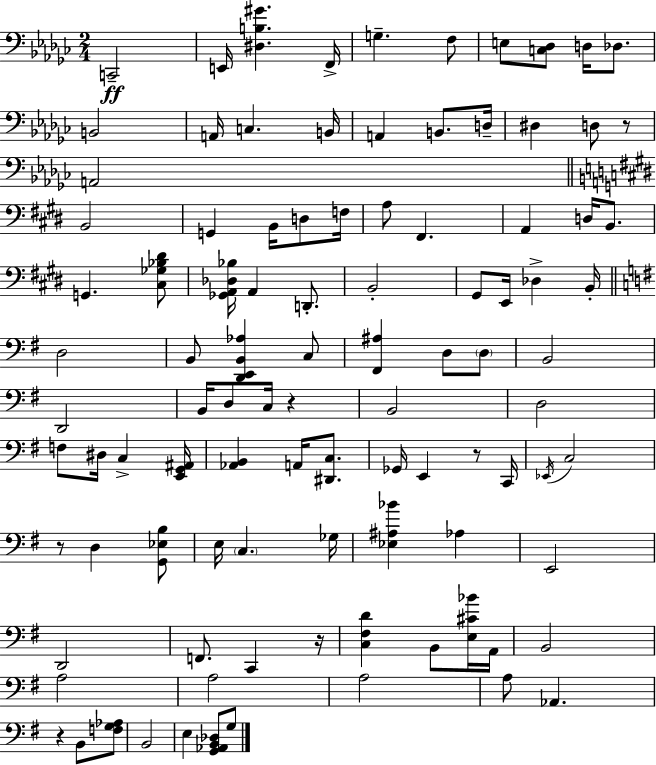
X:1
T:
M:2/4
L:1/8
K:Ebm clef=bass
!ff!!tenuto!=C,,4 | =E,,/2 [^D,=B,^G]3 !accent!F,,/2 | !tenuto!=G,3 F, | =E, [=C,D,] =D,/2 _D,3/2 |
=B,,4 | =A,,/2 =C,3 =B,,/2 | =A,,2 =B,,3/2 !tenuto!=D,/2 | ^D,2 =D, z |
=A,,4 ||
K:E clef=bass
B,,4 | =G,,2 B,,/2 =D, =F,/2 | A, F,,3 | A,,2 =D,/2 B,,3/2 |
=G,,3 [C,_G,_B,D] | [_G,,A,,_D,_B,]/2 A,,2 .=D,,3/2 | .B,,4 | G,, E,,/2 !accent!_D,2 .B,,/2 ||
K:Em clef=bass
D,4 | B,, [D,,E,,B,,_A,]2 C, | [F,,^A,]2 D, D, | B,,4 |
D,,4 | B,,/2 D, C,/2 z2 | B,,4 | D,4 |
=F, ^D,/2 !accent!C,2 [E,,G,,^A,,]/2 | [_A,,B,,]2 =A,,/2 [^D,,C,]3/2 | _G,,/2 E,,2 z C,,/2 | {/_E,,/2} C,4 |
z D,2 [G,,_E,B,] | E,/2 C,3 _G,/2 | [_E,^A,_B]2 _A,2 | E,,4 |
D,,4 | =F,,3/2 C,,2 z/2 | [C,F,D]2 B,, [E,^C_B]/2 A,,/2 | B,,4 |
A,4 | A,4 | A,4 | A, _A,,3 |
z2 B,, [=F,G,_A,] | B,,4 | E,2 [G,,_A,,B,,_D,] G, |]